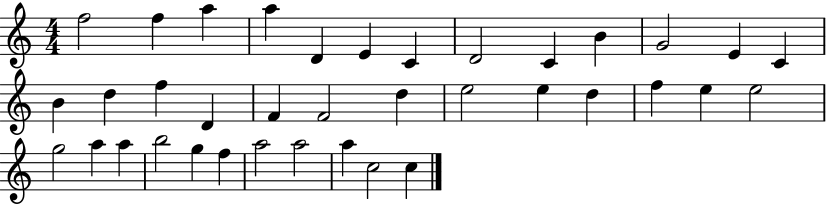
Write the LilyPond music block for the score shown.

{
  \clef treble
  \numericTimeSignature
  \time 4/4
  \key c \major
  f''2 f''4 a''4 | a''4 d'4 e'4 c'4 | d'2 c'4 b'4 | g'2 e'4 c'4 | \break b'4 d''4 f''4 d'4 | f'4 f'2 d''4 | e''2 e''4 d''4 | f''4 e''4 e''2 | \break g''2 a''4 a''4 | b''2 g''4 f''4 | a''2 a''2 | a''4 c''2 c''4 | \break \bar "|."
}